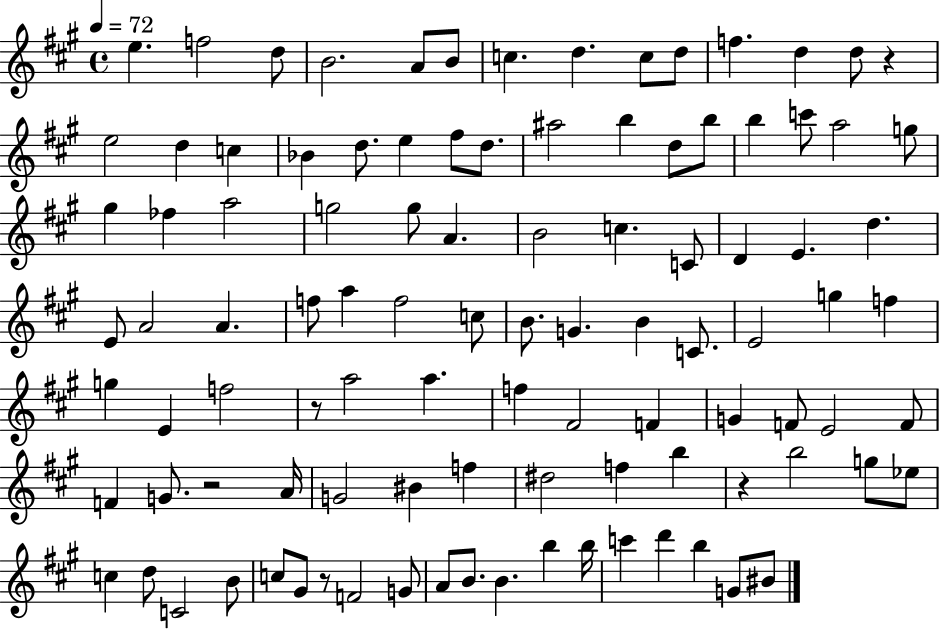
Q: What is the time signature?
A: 4/4